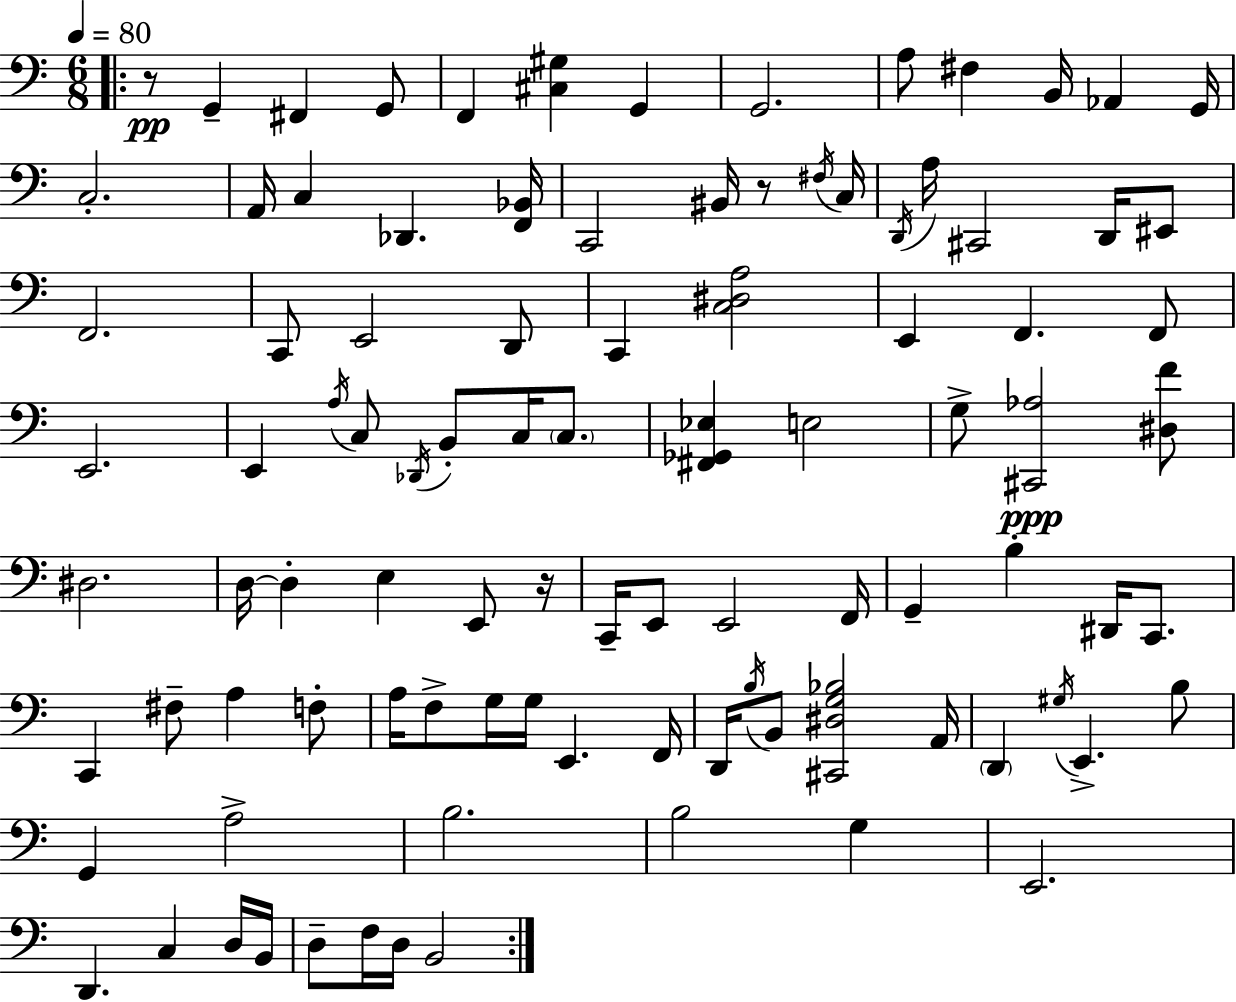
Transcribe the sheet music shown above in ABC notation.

X:1
T:
M:6/8
L:1/8
Q:1/4=80
K:Am clef=bass
|: !pp!z !tenuto!G,,2 ^F,,2 G,, | F,,2 [^C,^G,]2 =G,,2 | G,,6 | A, ^F,2 B,,/2 _A,,2 G,,/2 |
.C,6 | A,,/2 C,2 _D,,3 [F,,_B,,]/2 | C,,4 ^B,,/2 z {/^F,/2} C,/2 | {/D,,/2} A,/2 ^C,,4 D,,/2 ^E,, |
F,,6 | C,, E,,4 D,, | C,,2 [C,^D,A,]4 | E,,2 F,,3 F,, |
E,,6 | E,,2 {/A,/2} C, {/_D,,/2} .B,, C,/2 C,3/2 | [^F,,_G,,_E,]2 =E,4 | !accent!G, !ppp![^C,,_A,]4 [^D,F] |
^D,6 | D,/2- .D,2 E,2 E,, z/2 | !tenuto!C,,/2 E,, E,,4 F,,/2 | !tenuto!G,,2 .B,2 ^D,,/2 C,,3/2 |
C,,2 !tenuto!^F, A,2 .=F, | A,/2 !accent!F, G,/2 G,/2 E,,3 F,,/2 | D,,/2 {/B,/2} B,, [^C,,^D,G,_B,]4 A,,/2 | D,,2 {/^G,/2} !accent!E,,3 B, |
G,,2 !accent!A,4 | B,6 | B,4 G,2 | E,,6 |
D,,3 C,2 D,/2 B,,/2 | !tenuto!D, F,/2 D,/2 B,,4 :|